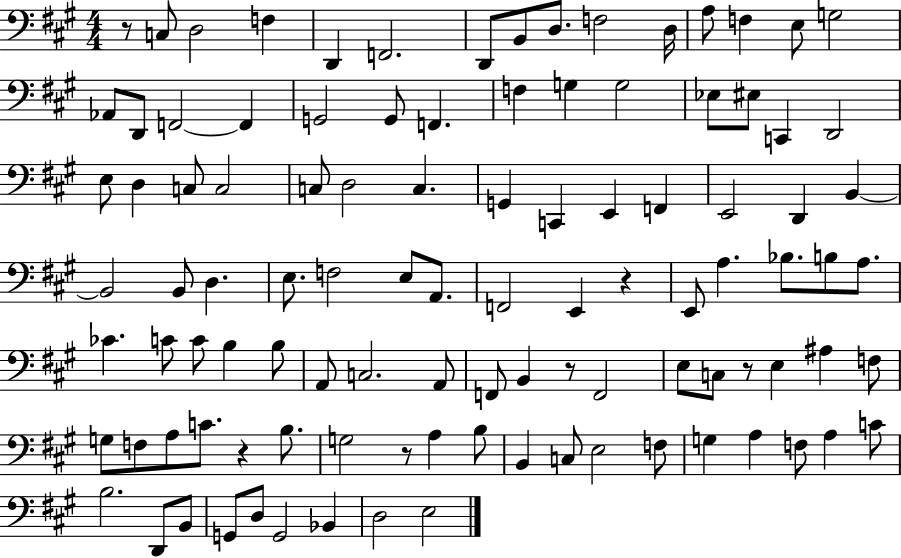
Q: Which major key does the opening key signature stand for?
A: A major